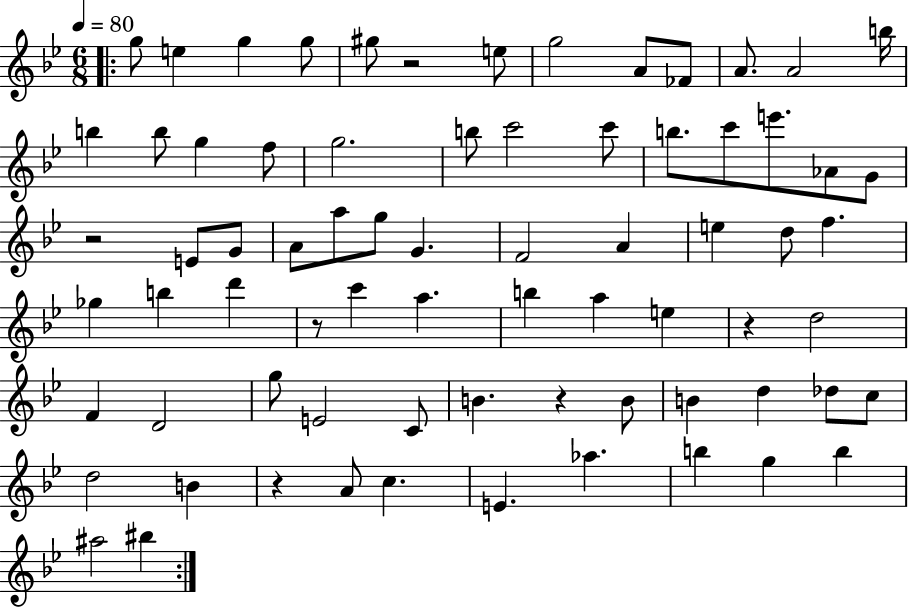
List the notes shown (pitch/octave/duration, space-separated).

G5/e E5/q G5/q G5/e G#5/e R/h E5/e G5/h A4/e Fb4/e A4/e. A4/h B5/s B5/q B5/e G5/q F5/e G5/h. B5/e C6/h C6/e B5/e. C6/e E6/e. Ab4/e G4/e R/h E4/e G4/e A4/e A5/e G5/e G4/q. F4/h A4/q E5/q D5/e F5/q. Gb5/q B5/q D6/q R/e C6/q A5/q. B5/q A5/q E5/q R/q D5/h F4/q D4/h G5/e E4/h C4/e B4/q. R/q B4/e B4/q D5/q Db5/e C5/e D5/h B4/q R/q A4/e C5/q. E4/q. Ab5/q. B5/q G5/q B5/q A#5/h B#5/q